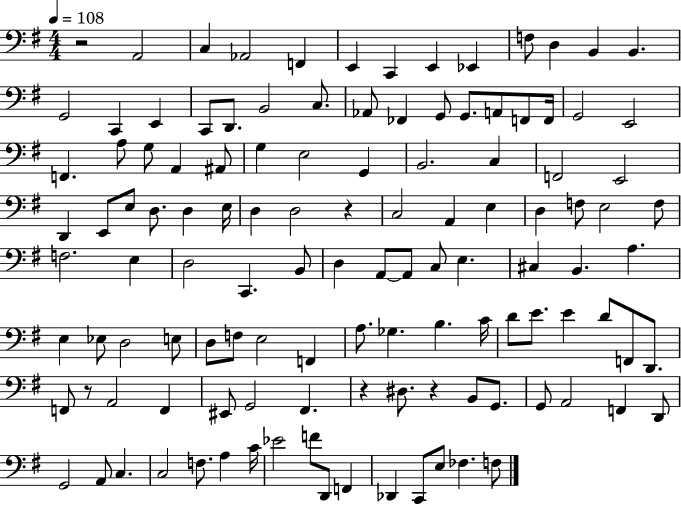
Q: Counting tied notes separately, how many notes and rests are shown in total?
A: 120